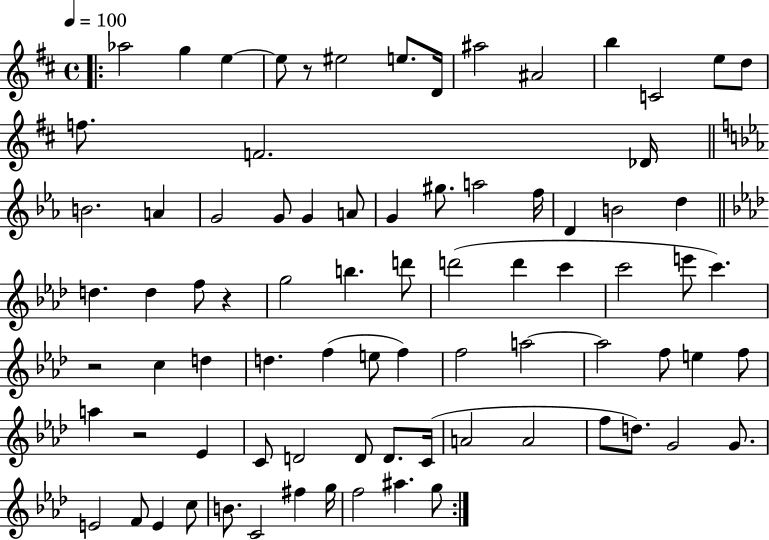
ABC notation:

X:1
T:
M:C
L:1/8
Q:1/4=100
K:D
|: _a4 g2 e2- | e z ^e4 =e3/2 D/2 | ^a4 ^A4 | b2 =C4 e d |
=f3/2 =F6 _D/2 ||
K:Cm
=B6 =A2 | G4 G G2 =A | G2 ^g3/2 =a4 f/2 | D2 =B4 d2 ||
K:Ab
=d3 =d2 f z2 | g4 =b3 =d' | (=d'4 =d'2 c'2 | c'4 =e' c'3) |
z4 c2 =d2 | =d3 (f2 =e f2) | f4 =a4- | =a4 f =e2 f |
=a2 z4 E2 | C =D4 =D =D3/2 (C/2 | =A4 =A4 | f =d3/2) G4 G3/2 |
=E4 F =E2 c | =B3/2 C4 ^f2 g/2 | f4 ^a3 g :|